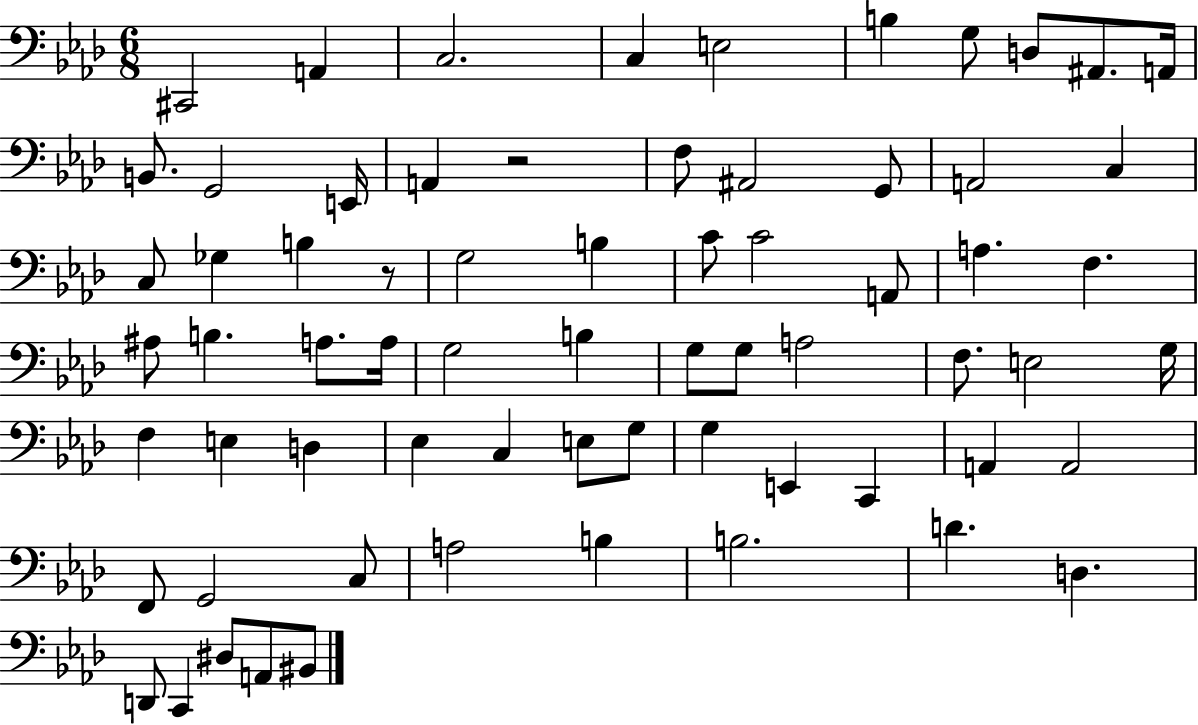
X:1
T:
M:6/8
L:1/8
K:Ab clef=bass
^C,,4 =A,,2 | C,6 | C,2 =E,4 | =B,2 G, =D, ^A,,3/2 =A,,/2 |
=B,,3/2 G,,4 =E,,/2 | =A,,2 z4 | F, ^A,,4 G,, | =A,,4 C,2 |
C, _G,2 =B,2 z | G,4 =B,2 | C C4 =A,, | =A,3 F,3 |
^A, =B,3 =A,3/2 =A,/2 | G,4 =B,2 | G, G, =A,4 | F,3/2 =E,4 G,/2 |
F,2 =E,2 =D,2 | E,2 C,2 =E, G, | G,2 =E,,2 C,,2 | =A,,2 =A,,4 |
F,, G,,4 C, | =A,4 =B,2 | =B,6 | =D3 =D,3 |
=D,, C,,2 ^D, =A,, ^B,, |]